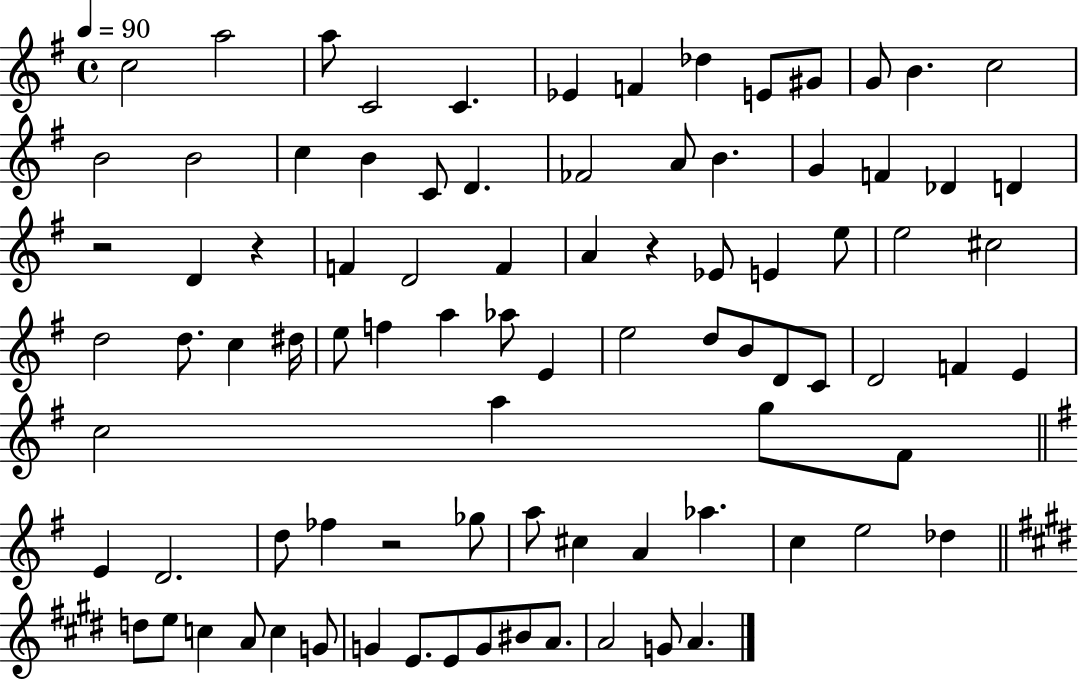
C5/h A5/h A5/e C4/h C4/q. Eb4/q F4/q Db5/q E4/e G#4/e G4/e B4/q. C5/h B4/h B4/h C5/q B4/q C4/e D4/q. Fb4/h A4/e B4/q. G4/q F4/q Db4/q D4/q R/h D4/q R/q F4/q D4/h F4/q A4/q R/q Eb4/e E4/q E5/e E5/h C#5/h D5/h D5/e. C5/q D#5/s E5/e F5/q A5/q Ab5/e E4/q E5/h D5/e B4/e D4/e C4/e D4/h F4/q E4/q C5/h A5/q G5/e F#4/e E4/q D4/h. D5/e Fb5/q R/h Gb5/e A5/e C#5/q A4/q Ab5/q. C5/q E5/h Db5/q D5/e E5/e C5/q A4/e C5/q G4/e G4/q E4/e. E4/e G4/e B#4/e A4/e. A4/h G4/e A4/q.